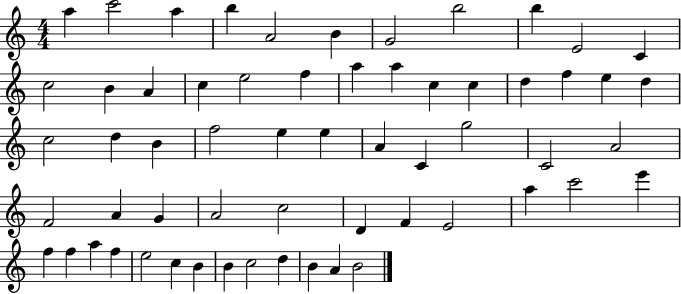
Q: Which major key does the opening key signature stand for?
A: C major